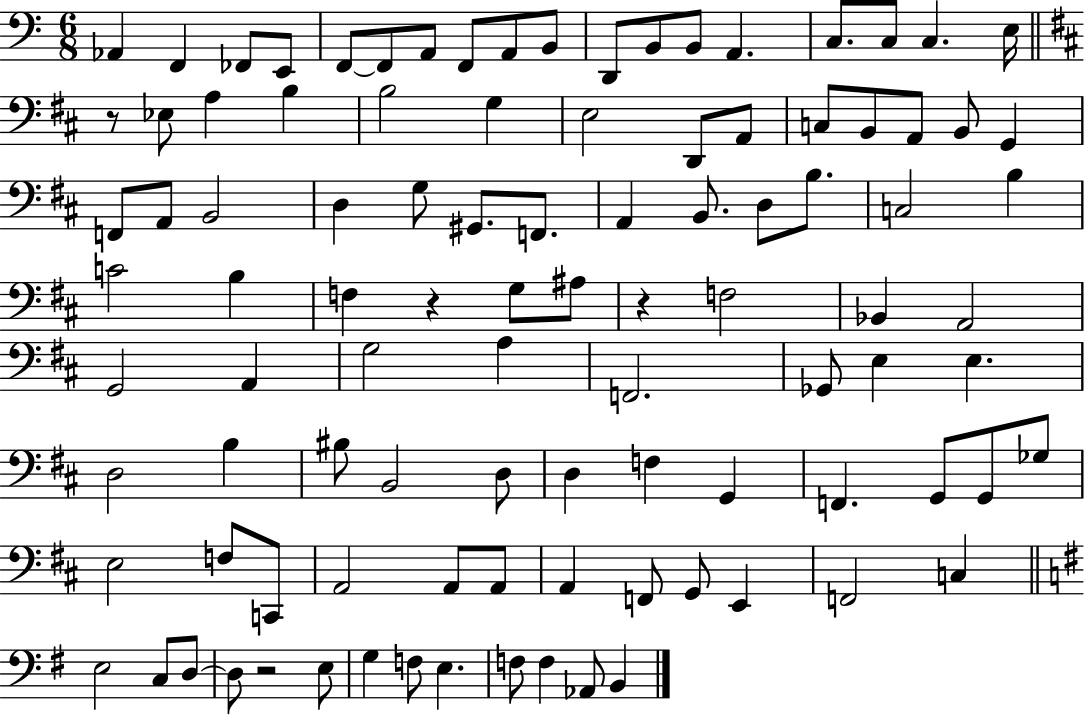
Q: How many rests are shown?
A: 4